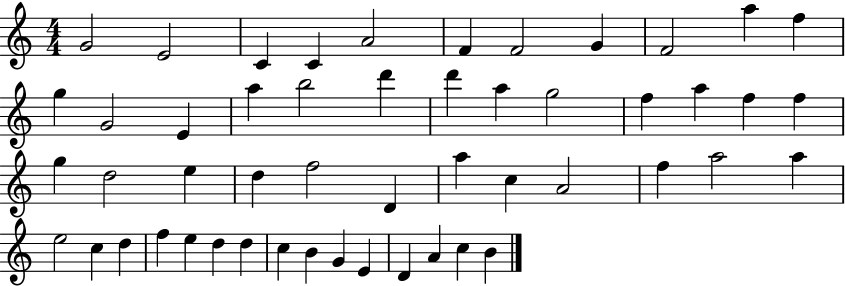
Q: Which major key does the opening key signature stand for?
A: C major